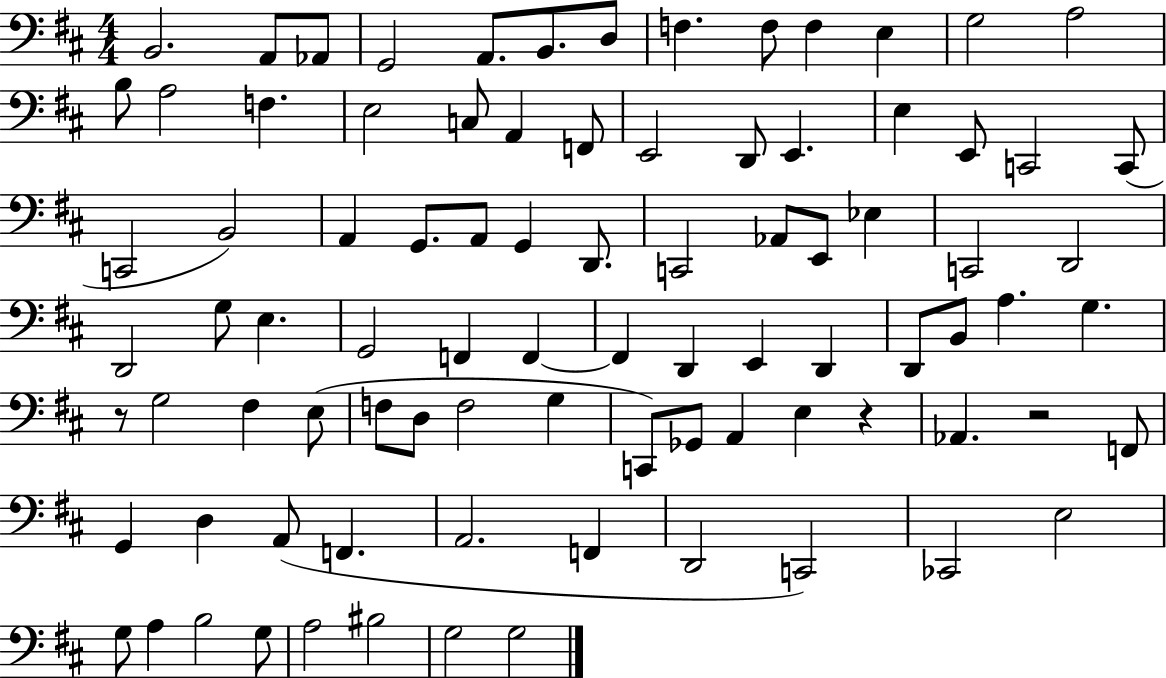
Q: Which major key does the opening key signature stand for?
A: D major